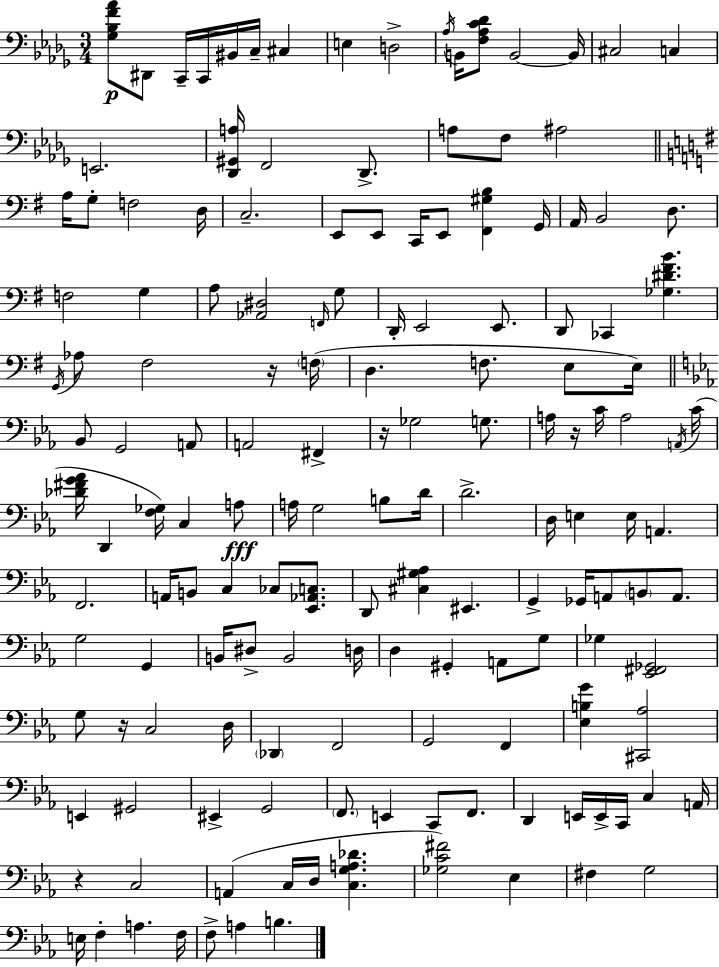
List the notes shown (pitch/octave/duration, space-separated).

[Gb3,Bb3,F4,Ab4]/e D#2/e C2/s C2/s B#2/s C3/s C#3/q E3/q D3/h {Ab3/s} B2/s [F3,Ab3,C4,Db4]/e B2/h B2/s C#3/h C3/q E2/h. [Db2,G#2,A3]/s F2/h Db2/e. A3/e F3/e A#3/h A3/s G3/e F3/h D3/s C3/h. E2/e E2/e C2/s E2/e [F#2,G#3,B3]/q G2/s A2/s B2/h D3/e. F3/h G3/q A3/e [Ab2,D#3]/h {F2/s} G3/e D2/s E2/h E2/e. D2/e Cb2/q [Gb3,D#4,F#4,B4]/q. {G2/s} Ab3/e F#3/h R/s F3/s D3/q. F3/e. E3/e E3/s Bb2/e G2/h A2/e A2/h F#2/q R/s Gb3/h G3/e. A3/s R/s C4/s A3/h {A2/s} C4/s [Db4,F#4,G4,Ab4]/s D2/q [F3,Gb3]/s C3/q A3/e A3/s G3/h B3/e D4/s D4/h. D3/s E3/q E3/s A2/q. F2/h. A2/s B2/e C3/q Cb3/e [Eb2,Ab2,C3]/e. D2/e [C#3,G#3,Ab3]/q E#2/q. G2/q Gb2/s A2/e B2/e A2/e. G3/h G2/q B2/s D#3/e B2/h D3/s D3/q G#2/q A2/e G3/e Gb3/q [Eb2,F#2,Gb2]/h G3/e R/s C3/h D3/s Db2/q F2/h G2/h F2/q [Eb3,B3,G4]/q [C#2,Ab3]/h E2/q G#2/h E#2/q G2/h F2/e. E2/q C2/e F2/e. D2/q E2/s E2/s C2/s C3/q A2/s R/q C3/h A2/q C3/s D3/s [C3,G3,A3,Db4]/q. [Gb3,C4,F#4]/h Eb3/q F#3/q G3/h E3/s F3/q A3/q. F3/s F3/e A3/q B3/q.